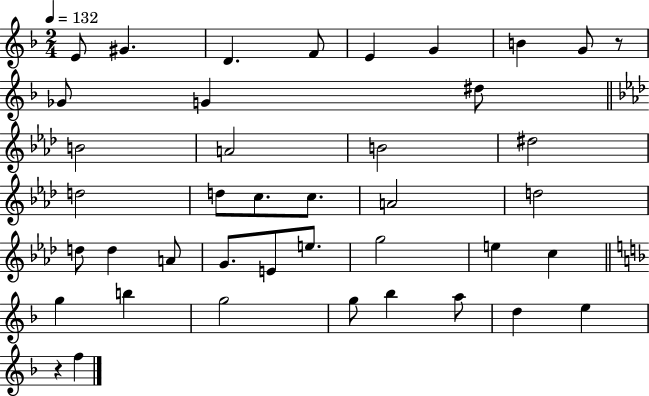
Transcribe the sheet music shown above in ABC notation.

X:1
T:
M:2/4
L:1/8
Q:1/4=132
K:F
E ^G3 | D3 F | E2 G2 | =B2 G z |
_G =G2 ^d ||
K:Ab
=B4 | =A4 | =B4 | ^d4 |
=d4 | =d c3/2 c3/2 | =A4 | =d4 |
=d =d2 =A | G3/2 =E =e3/2 | g4 | =e2 c2 ||
K:F
g2 =b2 | g4 | g b2 a | d2 e2 |
z2 f2 |]